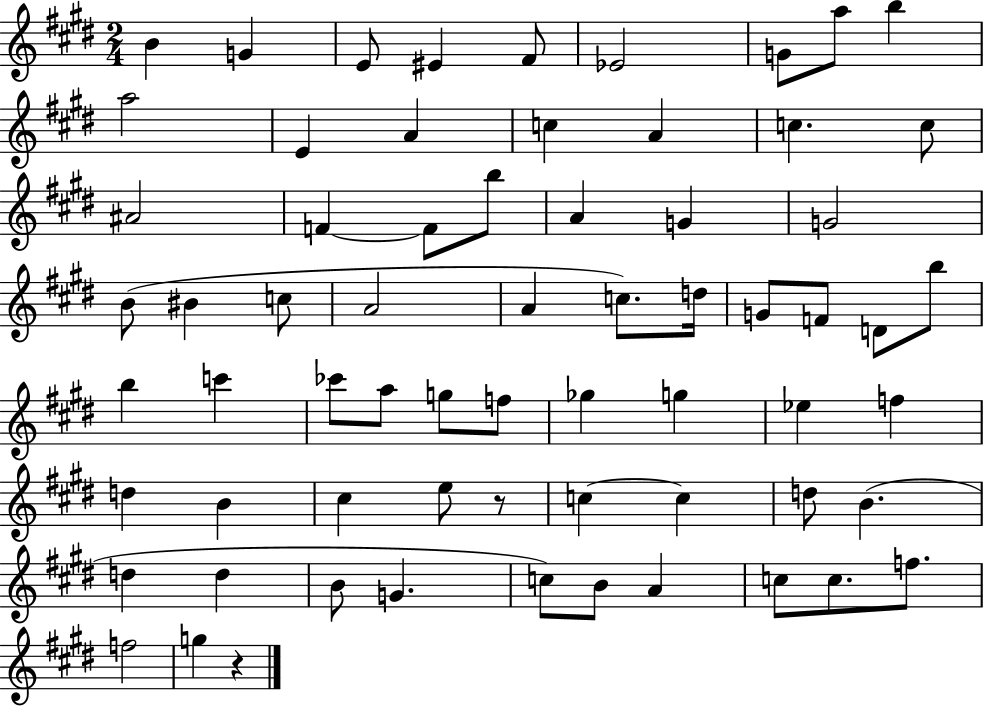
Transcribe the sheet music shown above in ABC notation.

X:1
T:
M:2/4
L:1/8
K:E
B2 =G2 | E ^E2 F | _E4 | =G a b2 |
a4 | E2 A2 | =c2 A2 | =c3 =c |
^A4 | =F2- =F b | A2 =G2 | =G4 |
(B ^B2 =c | A4 | A2 =c3/2) =d/2 | =G =F =D b |
b2 =c'2 | _c' a =g =f | _g2 =g2 | _e2 =f2 |
=d2 B2 | c2 e z | =c2- =c2 | =d (B3 |
=d2 =d2 | B =G3 | =c) B A2 | =c =c3/2 =f3/2 |
=f4 | =g2 z2 |]